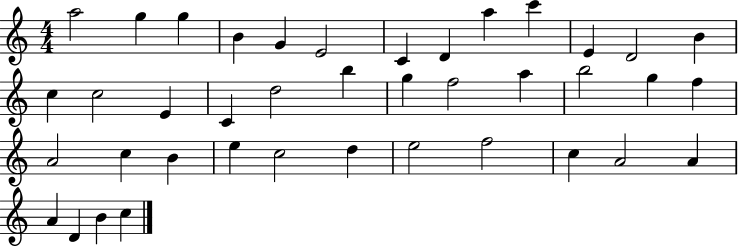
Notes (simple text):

A5/h G5/q G5/q B4/q G4/q E4/h C4/q D4/q A5/q C6/q E4/q D4/h B4/q C5/q C5/h E4/q C4/q D5/h B5/q G5/q F5/h A5/q B5/h G5/q F5/q A4/h C5/q B4/q E5/q C5/h D5/q E5/h F5/h C5/q A4/h A4/q A4/q D4/q B4/q C5/q